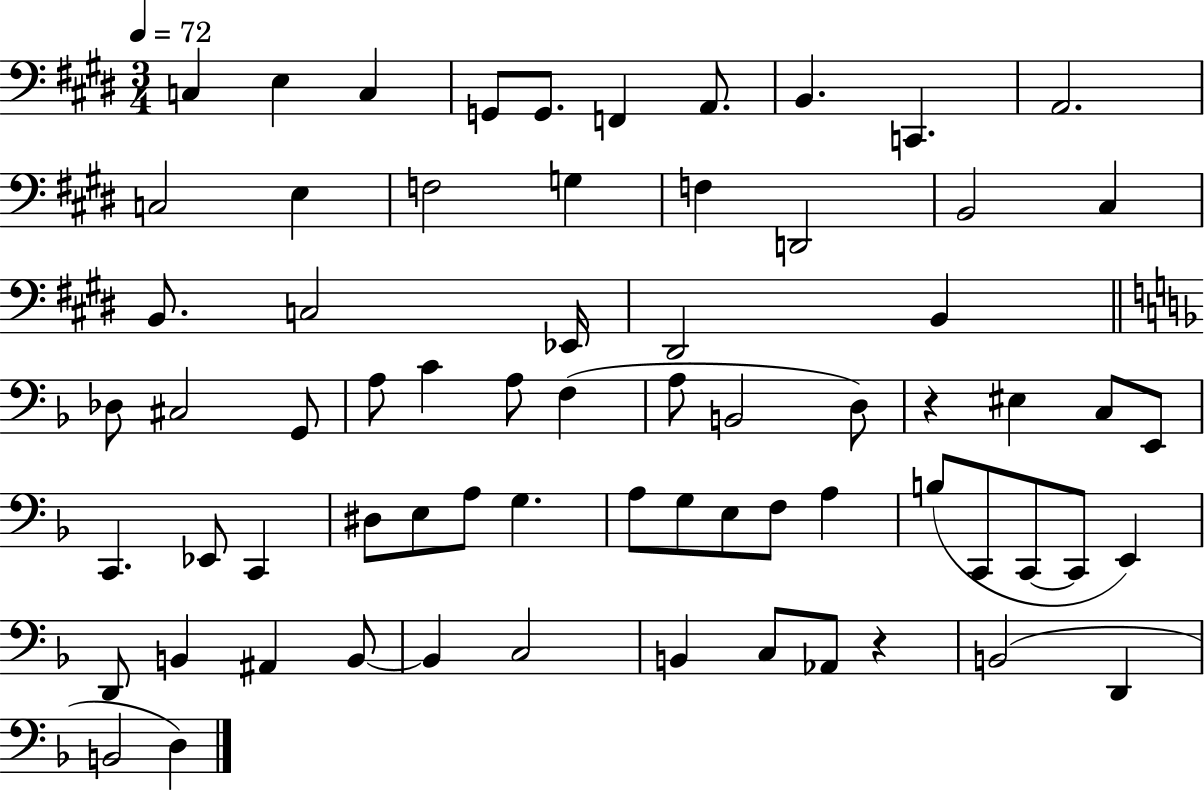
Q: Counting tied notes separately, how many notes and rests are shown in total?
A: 68